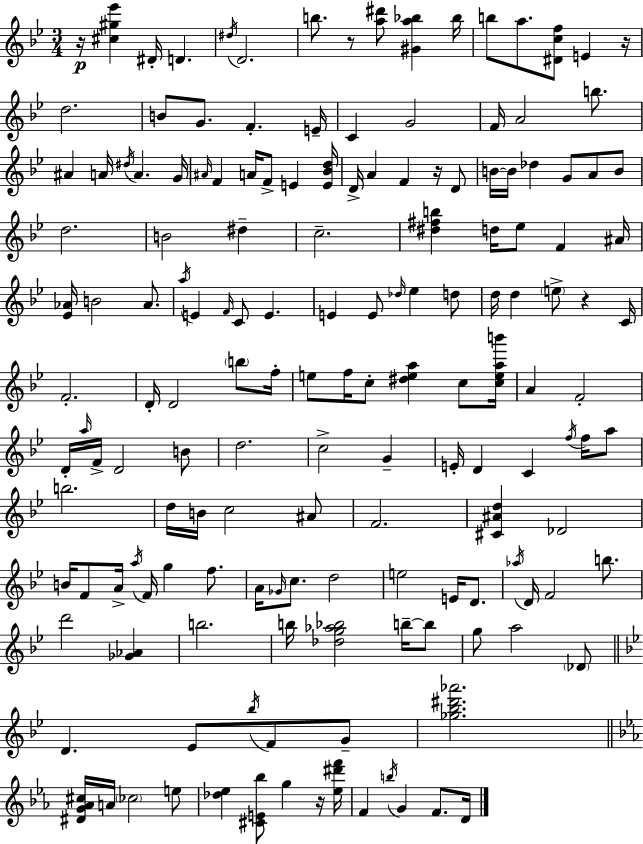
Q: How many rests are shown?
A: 6